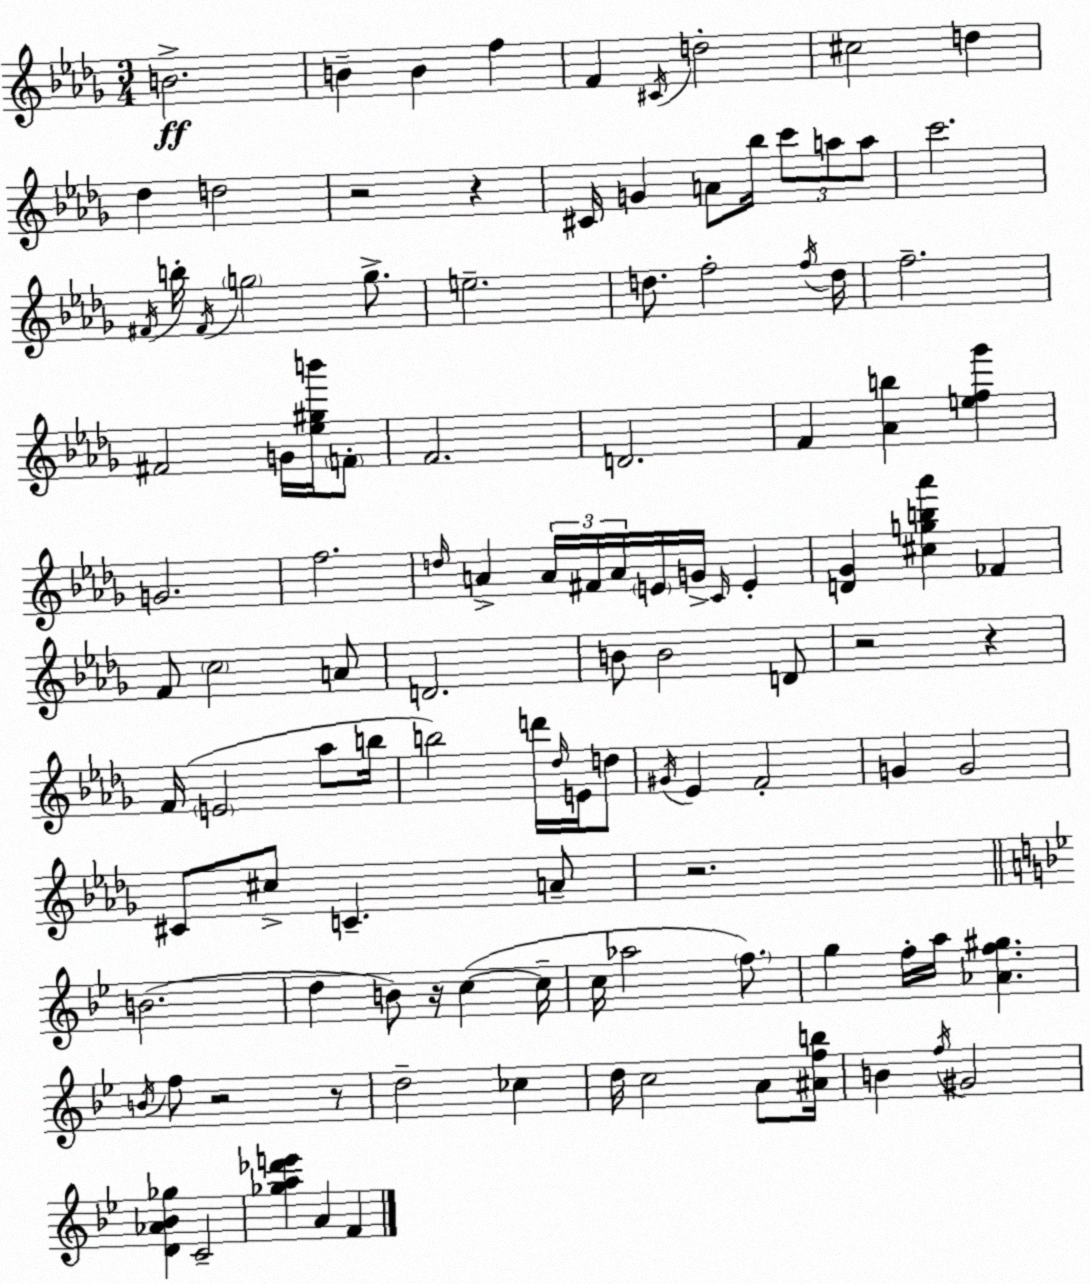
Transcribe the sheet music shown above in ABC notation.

X:1
T:
M:3/4
L:1/8
K:Bbm
!ff!!accent!=B6 | !tenuto!=B2 =B2 f2 | F2 {/^C/2} .=d4 | ^c4 =d2 |
d2 =d4 | z4 z2 | ^C/2 =G2 =A b/2 (3=c' =a =a | c'6 |
{/^F/2} .=b/2 {/^F/2} =g4 !accent!=g3/2 | !tenuto!=e6 | =d3/2 .f4 {/f/2} =d/2 | !tenuto!f6 |
^F4 =G/2 [e^g=b']/2 .=F | F6 | =D6 | F2 [A=b]2 [=efg']2 |
=G6 | f6 | {=d/2} !accent!=A2 (3=A/2 ^F/2 =A/2 =E/2 !accent!=G/2 {C/2} .=E2 | [=DG]2 [^c=g=ba']2 _F2 |
F c4 =A | =D6 | =B =B4 =D | z4 z2 |
(F/2 =E4 a =b/2 | =b4) =d'/2 {_d/2} =E/2 =d | {/^G/2} E2 .F4 | =G2 =G4 |
^C !accent!^c !tenuto!=C3 !tenuto!=A | z6 ||
K:Gm
(=B6 | d2 =B) z/2 (c2- !tenuto!c/2 | c/2 _a4 f3/2) | g2 .f/2 a/2 [_Af^g]3 |
{/=B/2} f z4 z | !tenuto!d4 _c2 | d/2 c4 A [^Af=b]/2 | =B2 {/f/2} ^G4 |
[D_AB_g]2 !tenuto!C4 | [_ga_d'=e']2 A2 F2 |]